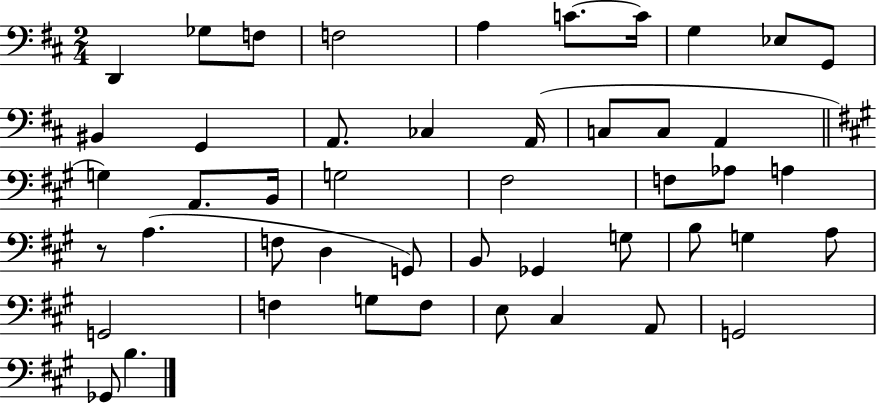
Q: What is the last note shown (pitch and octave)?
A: B3